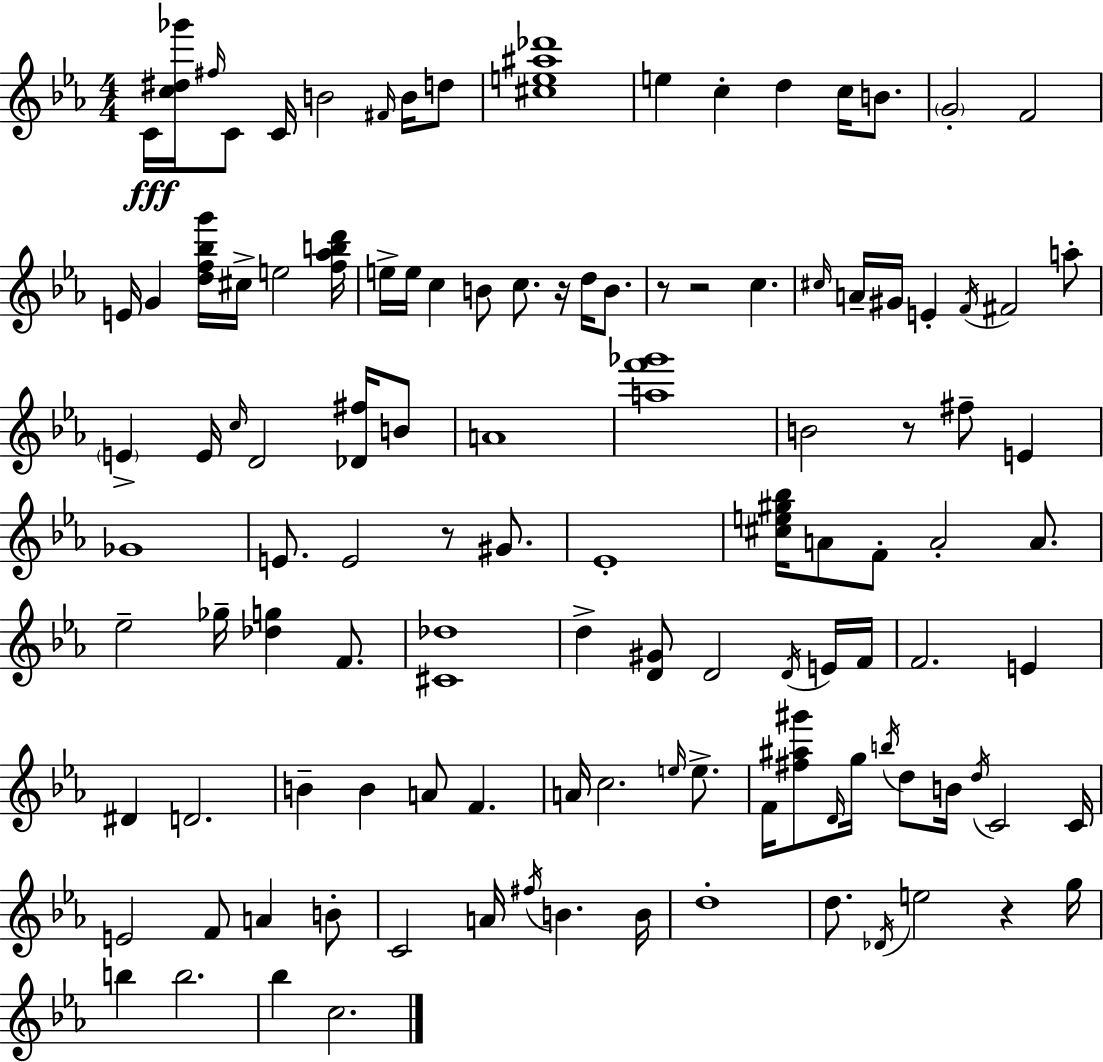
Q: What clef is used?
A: treble